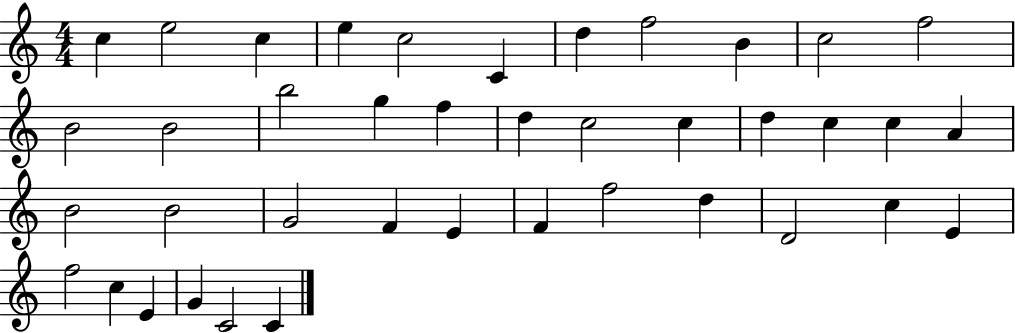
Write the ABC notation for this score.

X:1
T:
M:4/4
L:1/8
K:C
c2 e4 c2 | e2 c4 C2 | d2 f4 B2 | c4 f4 |
B4 B4 | b4 g2 f2 | d2 c4 c2 | d2 c2 c2 A2 |
B4 B4 | G4 F2 E2 | F2 f4 d2 | D4 c2 E2 |
f4 c2 E2 | G2 C4 C2 |]